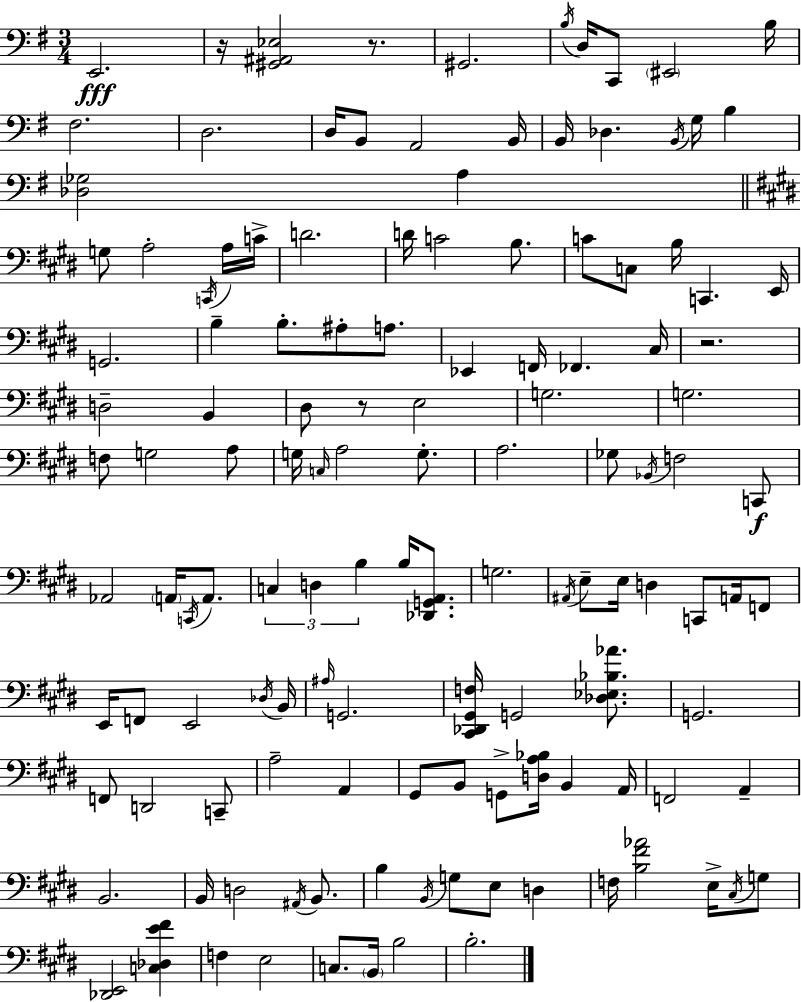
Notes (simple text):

E2/h. R/s [G#2,A#2,Eb3]/h R/e. G#2/h. {B3/s} D3/s C2/e E#2/h B3/s F#3/h. D3/h. D3/s B2/e A2/h B2/s B2/s Db3/q. {B2/s} G3/s B3/q [Db3,Gb3]/h A3/q G3/e A3/h {C2/s} A3/s C4/s D4/h. D4/s C4/h B3/e. C4/e C3/e B3/s C2/q. E2/s G2/h. B3/q B3/e. A#3/e A3/e. Eb2/q F2/s Fb2/q. C#3/s R/h. D3/h B2/q D#3/e R/e E3/h G3/h. G3/h. F3/e G3/h A3/e G3/s {C3/s} A3/h G3/e. A3/h. Gb3/e {Bb2/s} F3/h C2/e Ab2/h A2/s {C2/s} A2/e. 3(C3/q D3/q B3/q) B3/s [Db2,G2,A2]/e. G3/h. {A#2/s} E3/e E3/s D3/q C2/e A2/s F2/e E2/s F2/e E2/h {Db3/s} B2/s {A#3/s} G2/h. [C#2,Db2,G#2,F3]/s G2/h [Db3,Eb3,Bb3,Ab4]/e. G2/h. F2/e D2/h C2/e A3/h A2/q G#2/e B2/e G2/e [D3,A3,Bb3]/s B2/q A2/s F2/h A2/q B2/h. B2/s D3/h {A#2/s} B2/e. B3/q {B2/s} G3/e E3/e D3/q F3/s [B3,F#4,Ab4]/h E3/s {C#3/s} G3/e [Db2,E2]/h [C3,Db3,E4,F#4]/q F3/q E3/h C3/e. B2/s B3/h B3/h.